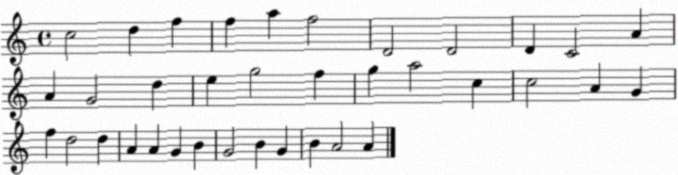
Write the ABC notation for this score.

X:1
T:
M:C
L:1/8
K:C
c4 d2 f2 | f2 a2 f4 | D4 D4 | D2 C4 A2 |
A2 G4 d2 | e2 g4 f2 | g2 a4 c2 | c4 A2 G2 |
f2 d4 d2 | A2 A2 G2 B2 | G4 B2 G2 | B2 A4 A2 |]